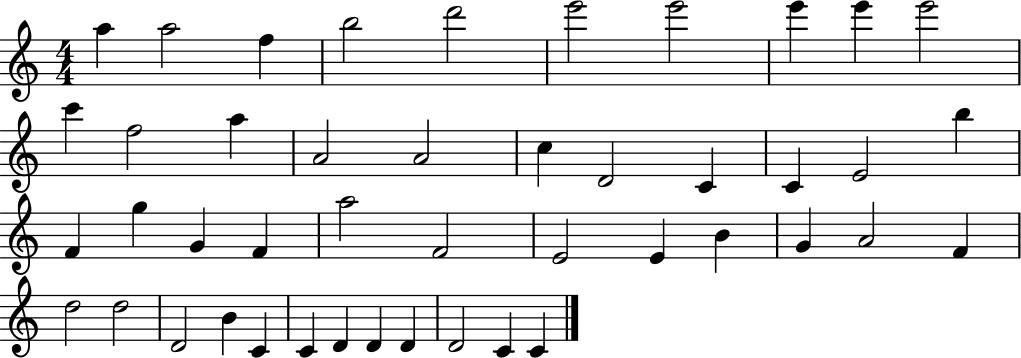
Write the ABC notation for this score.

X:1
T:
M:4/4
L:1/8
K:C
a2 a4 f2 | b4 d'4 | e'4 e'4 | e'2 e'2 e'4 |
c'2 f4 a2 | A4 A4 | c2 D4 C2 | C2 E4 b2 |
F2 g2 G2 F2 | a4 F4 | E4 E2 B2 | G2 A4 F2 |
d4 d4 | D4 B2 C2 | C2 D2 D2 D2 | D4 C2 C2 |]